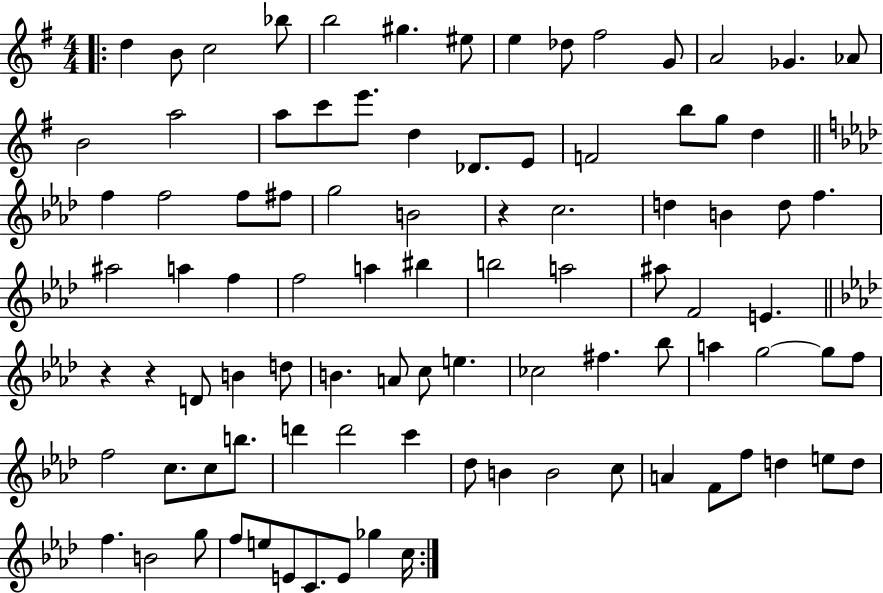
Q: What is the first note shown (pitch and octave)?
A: D5